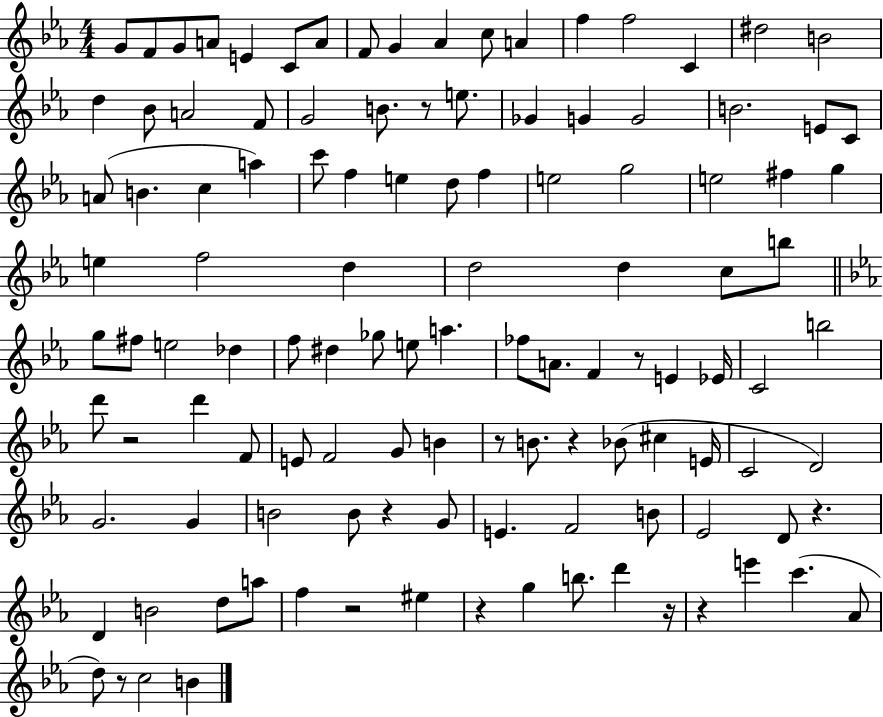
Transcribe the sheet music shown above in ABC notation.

X:1
T:
M:4/4
L:1/8
K:Eb
G F G =A =E2 C =A | F G2 A2 c =A2 | f2 f4 C2 | ^d4 =B4 |
d2 B =A4 F | G4 =B3/2 z =e3/2 | _G2 =G2 =G4 | =B6 =E C |
(=A =B3 c2 =a2) | c' f2 =e2 d f2 | =e4 g4 | =e4 ^f2 g2 |
=e2 f4 d2 | d4 d2 c =b ||
K:Eb
g ^f =e4 _d2 | f ^d2 _g =e =a3 | _f =A3/2 =F2 z =E2 _E/2 | C4 =b4 |
d' z4 d'2 F | =E F4 G =B2 | z =B3/2 z2 (_B ^c2 =E/2 | C4 D4) |
G6 G2 | =B4 =B z2 G | =E3 F4 =B | E4 D z3 |
D2 =B4 d =a | f2 z4 ^e2 | z2 g2 =b3/2 d'2 z/2 | z2 =e'2 (c'3 A |
d) z c4 =B2 |]